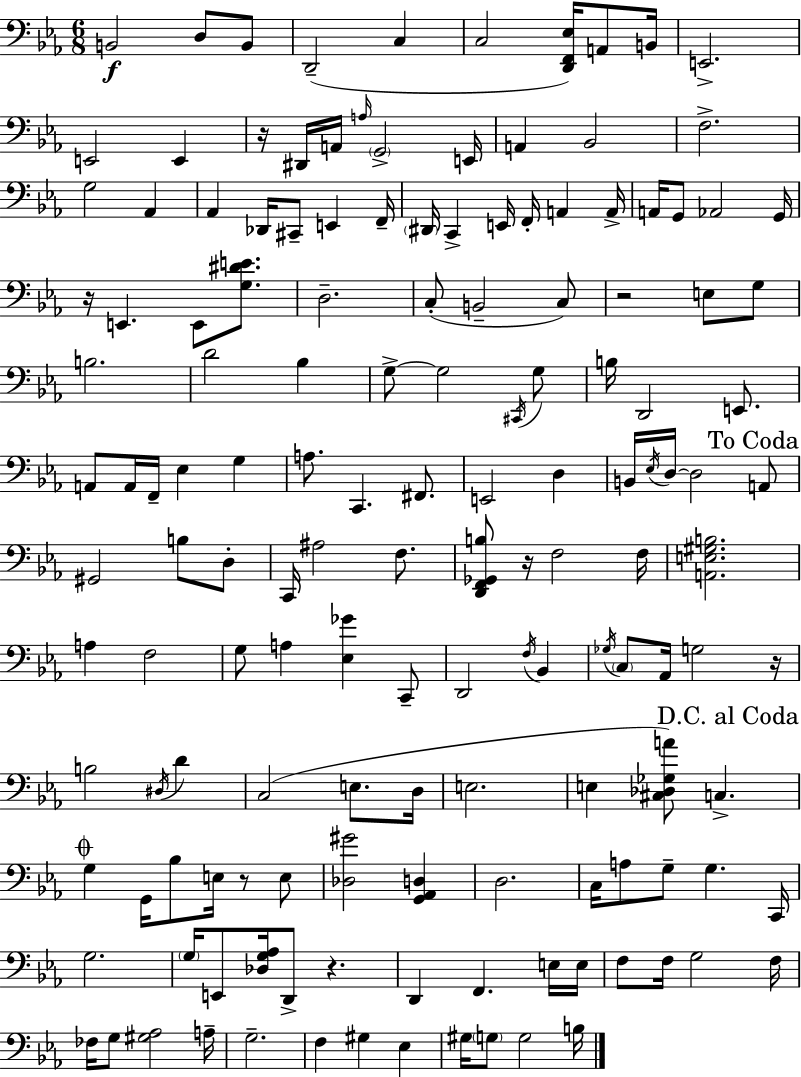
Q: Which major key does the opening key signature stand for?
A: Eb major